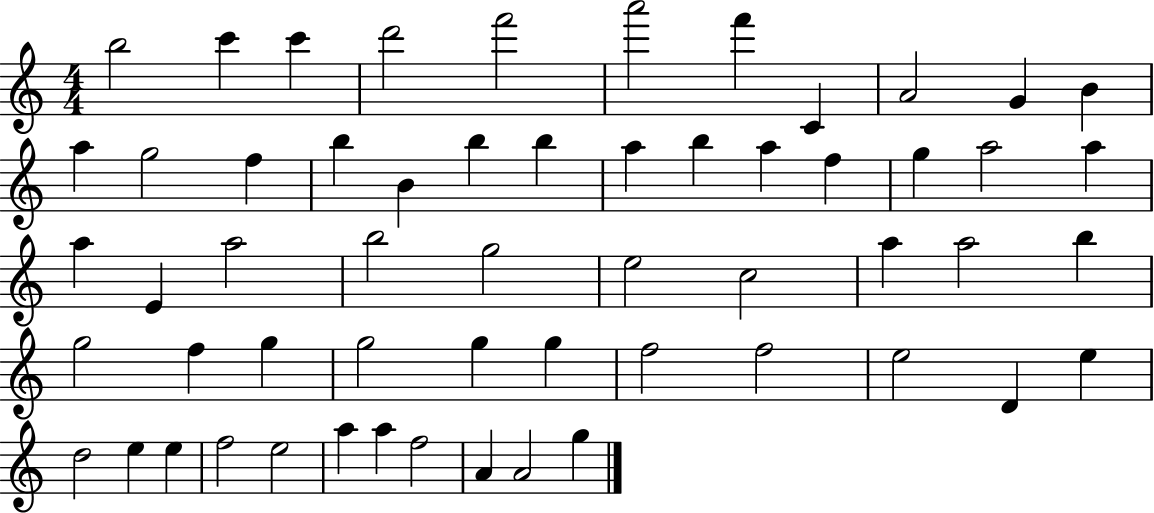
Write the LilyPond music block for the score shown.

{
  \clef treble
  \numericTimeSignature
  \time 4/4
  \key c \major
  b''2 c'''4 c'''4 | d'''2 f'''2 | a'''2 f'''4 c'4 | a'2 g'4 b'4 | \break a''4 g''2 f''4 | b''4 b'4 b''4 b''4 | a''4 b''4 a''4 f''4 | g''4 a''2 a''4 | \break a''4 e'4 a''2 | b''2 g''2 | e''2 c''2 | a''4 a''2 b''4 | \break g''2 f''4 g''4 | g''2 g''4 g''4 | f''2 f''2 | e''2 d'4 e''4 | \break d''2 e''4 e''4 | f''2 e''2 | a''4 a''4 f''2 | a'4 a'2 g''4 | \break \bar "|."
}